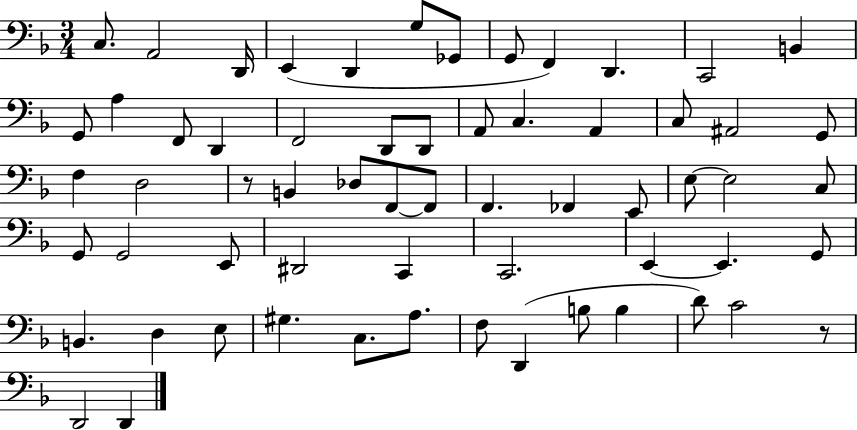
{
  \clef bass
  \numericTimeSignature
  \time 3/4
  \key f \major
  c8. a,2 d,16 | e,4( d,4 g8 ges,8 | g,8 f,4) d,4. | c,2 b,4 | \break g,8 a4 f,8 d,4 | f,2 d,8 d,8 | a,8 c4. a,4 | c8 ais,2 g,8 | \break f4 d2 | r8 b,4 des8 f,8~ f,8 | f,4. fes,4 e,8 | e8~ e2 c8 | \break g,8 g,2 e,8 | dis,2 c,4 | c,2. | e,4~ e,4. g,8 | \break b,4. d4 e8 | gis4. c8. a8. | f8 d,4( b8 b4 | d'8) c'2 r8 | \break d,2 d,4 | \bar "|."
}